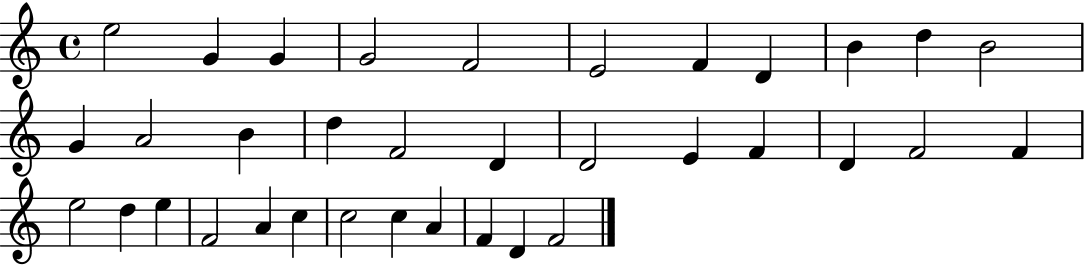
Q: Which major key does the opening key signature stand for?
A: C major